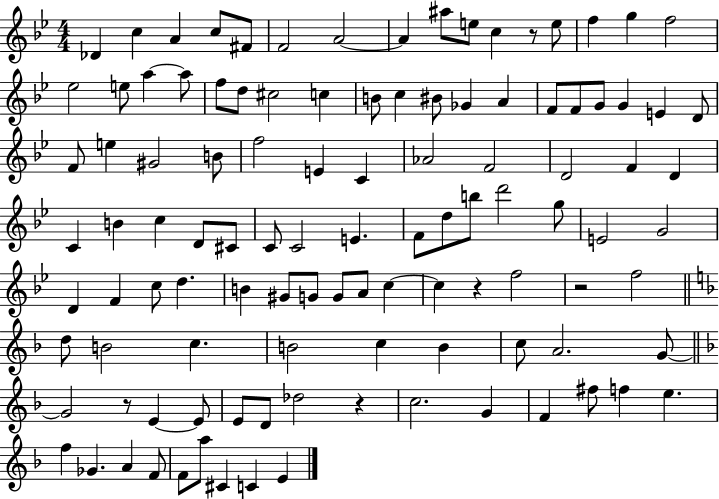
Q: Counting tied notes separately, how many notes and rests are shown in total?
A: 109